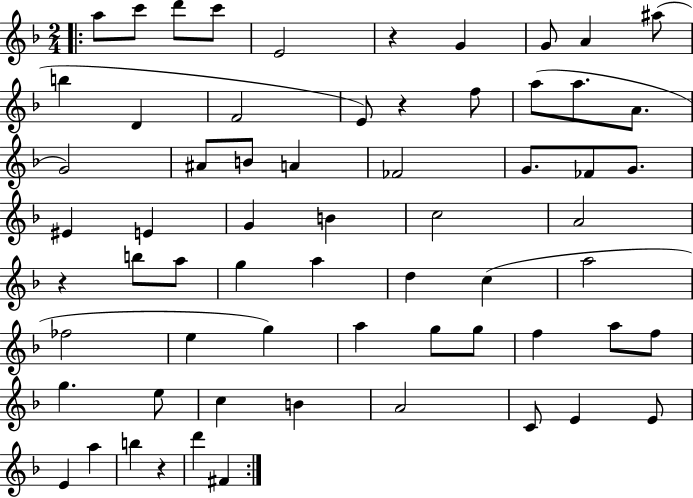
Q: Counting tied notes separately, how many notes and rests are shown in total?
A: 64